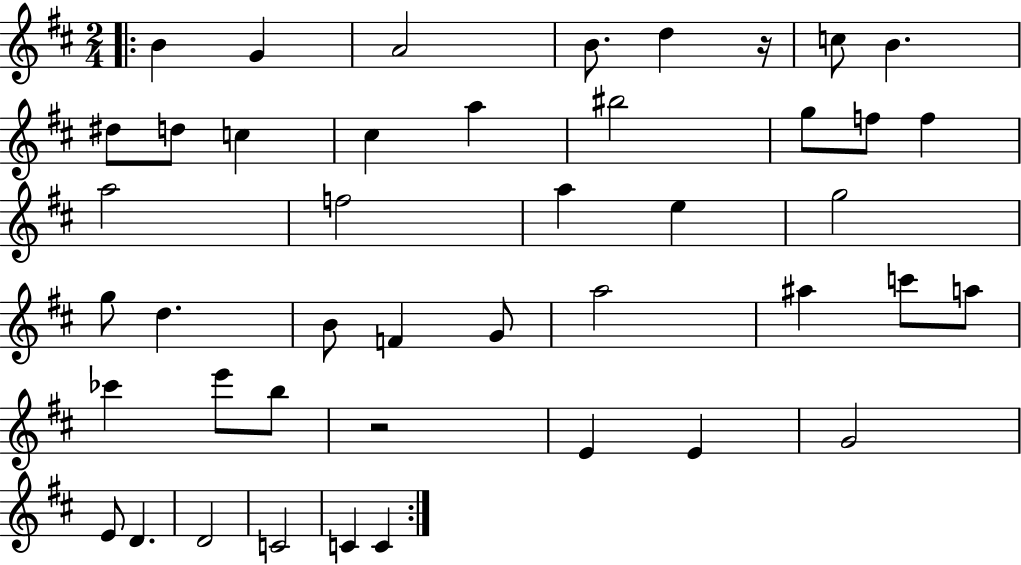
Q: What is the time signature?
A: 2/4